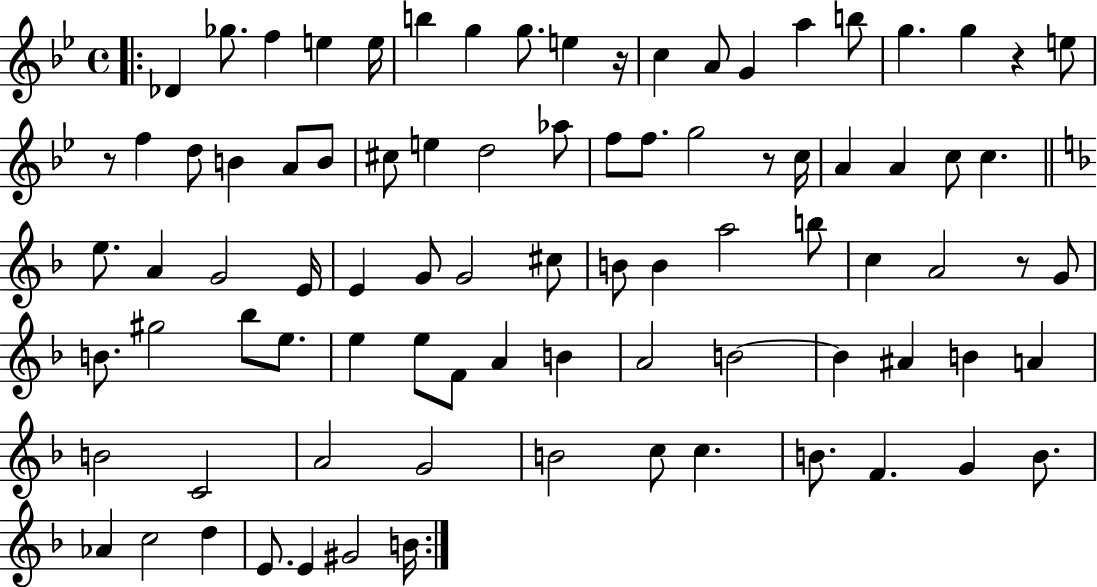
Db4/q Gb5/e. F5/q E5/q E5/s B5/q G5/q G5/e. E5/q R/s C5/q A4/e G4/q A5/q B5/e G5/q. G5/q R/q E5/e R/e F5/q D5/e B4/q A4/e B4/e C#5/e E5/q D5/h Ab5/e F5/e F5/e. G5/h R/e C5/s A4/q A4/q C5/e C5/q. E5/e. A4/q G4/h E4/s E4/q G4/e G4/h C#5/e B4/e B4/q A5/h B5/e C5/q A4/h R/e G4/e B4/e. G#5/h Bb5/e E5/e. E5/q E5/e F4/e A4/q B4/q A4/h B4/h B4/q A#4/q B4/q A4/q B4/h C4/h A4/h G4/h B4/h C5/e C5/q. B4/e. F4/q. G4/q B4/e. Ab4/q C5/h D5/q E4/e. E4/q G#4/h B4/s